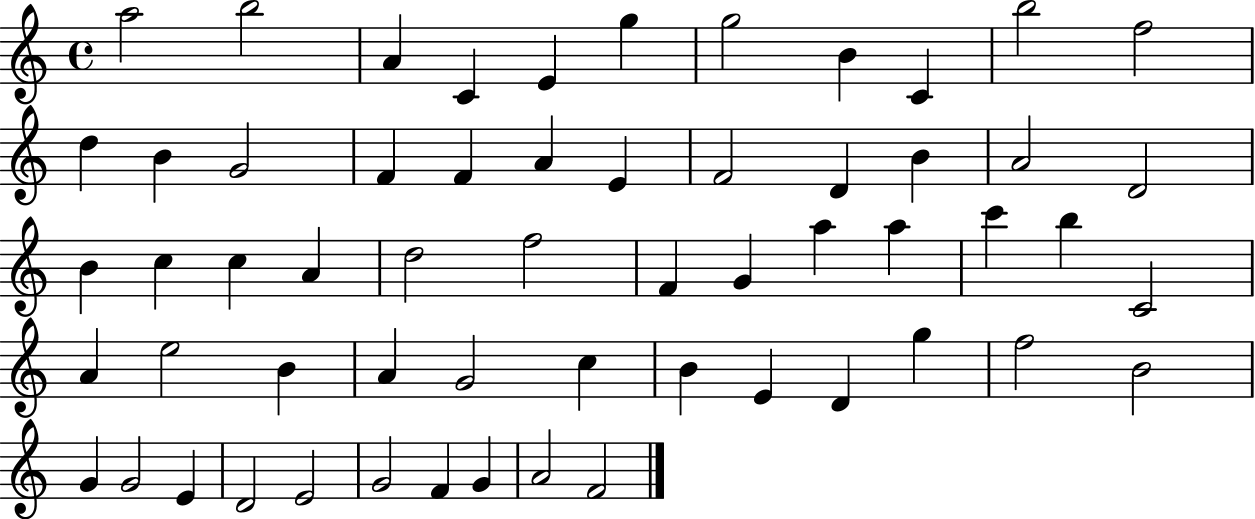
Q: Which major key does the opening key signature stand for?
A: C major